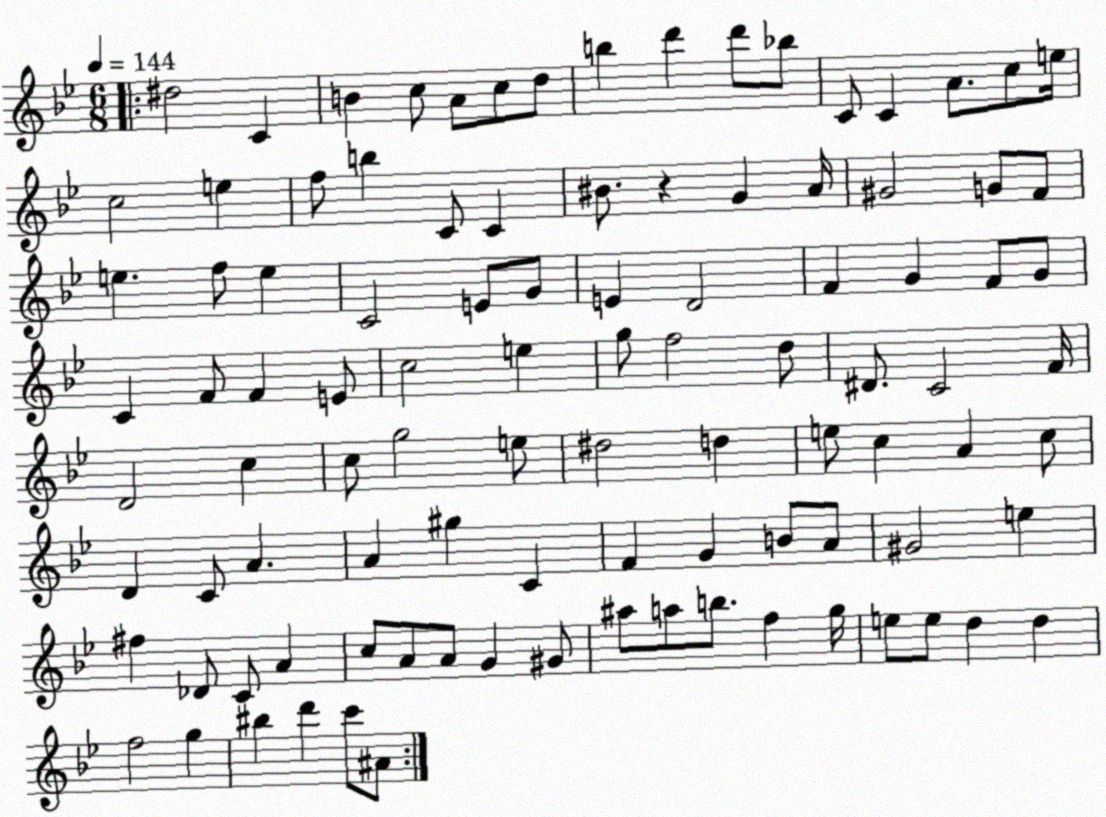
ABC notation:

X:1
T:
M:6/8
L:1/8
Q:1/4=144
K:Bb
|: ^d4 C2 | =B2 c A c d | =b2 d'2 d' _b | C C2 A3/2 c =e/2 |
c4 =e2 | f =b2 C C2 | ^B3/2 z2 G2 A/2 | ^G4 =G F |
=e3 f =e2 | C4 =E G | =E2 D4 | F2 G2 F G |
C2 F F2 =E | c4 =e2 | g f4 d | ^D3/2 C4 F/2 |
D4 c2 | c g4 =e | ^d4 =d2 | =e c2 A2 c |
D2 C A3 | A2 ^g2 C2 | F2 G2 =B A | ^G4 =e2 |
^f2 _D C A2 | c A A G2 ^G | ^a =a =b3/2 f2 g/2 | =e =e d2 d2 |
f4 g2 | ^b2 d'2 c' ^A :|